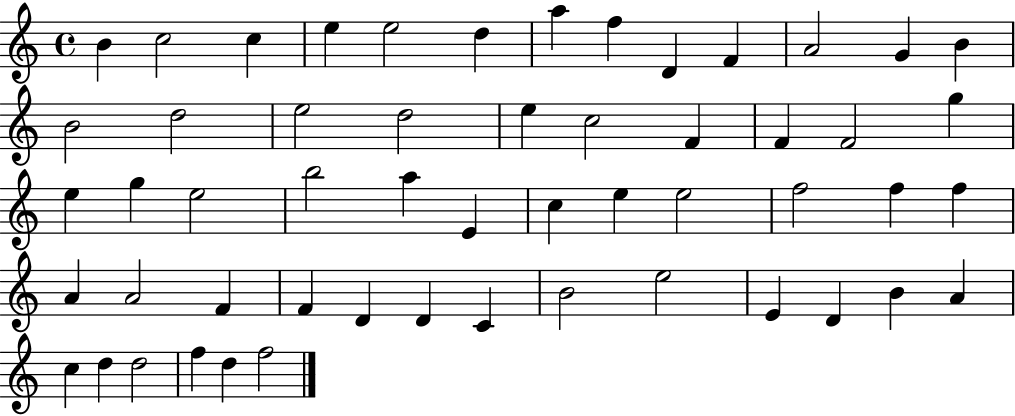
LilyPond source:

{
  \clef treble
  \time 4/4
  \defaultTimeSignature
  \key c \major
  b'4 c''2 c''4 | e''4 e''2 d''4 | a''4 f''4 d'4 f'4 | a'2 g'4 b'4 | \break b'2 d''2 | e''2 d''2 | e''4 c''2 f'4 | f'4 f'2 g''4 | \break e''4 g''4 e''2 | b''2 a''4 e'4 | c''4 e''4 e''2 | f''2 f''4 f''4 | \break a'4 a'2 f'4 | f'4 d'4 d'4 c'4 | b'2 e''2 | e'4 d'4 b'4 a'4 | \break c''4 d''4 d''2 | f''4 d''4 f''2 | \bar "|."
}